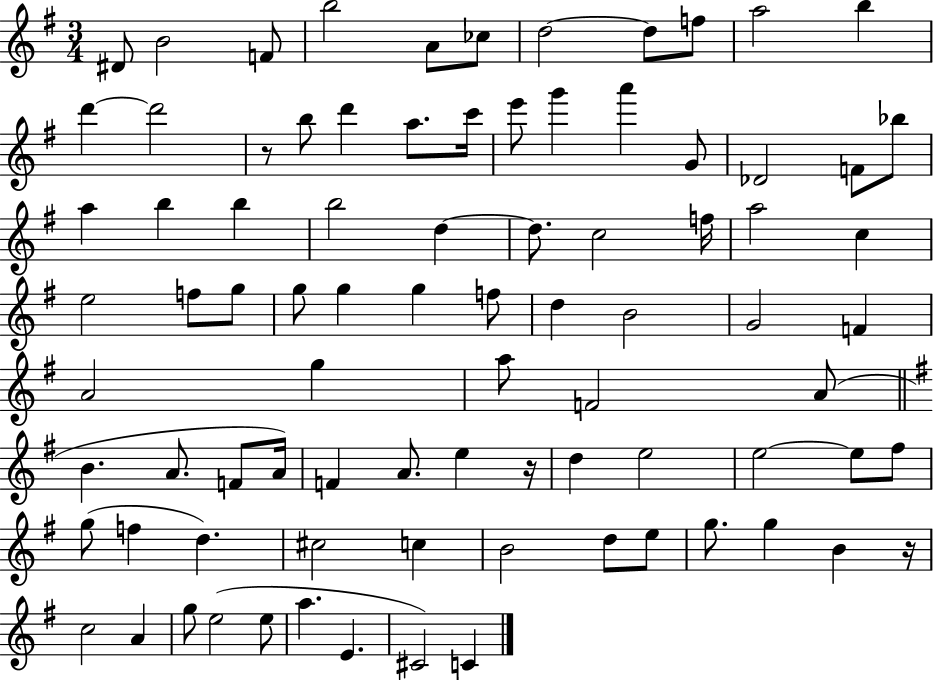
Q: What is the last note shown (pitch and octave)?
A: C4